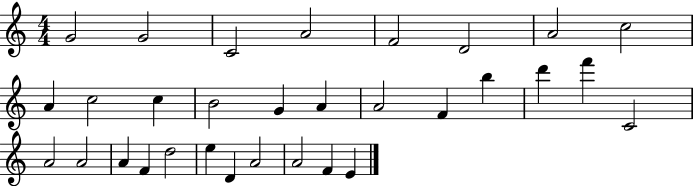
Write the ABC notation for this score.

X:1
T:
M:4/4
L:1/8
K:C
G4 G4 | C4 A4 | F4 D4 | A4 c4 |
A2 c4 c2 | B4 G2 A2 | A4 F2 b2 | d'2 f'2 C4 |
A4 A4 | A2 F2 d4 | e2 D2 A4 | A4 F2 E2 |]